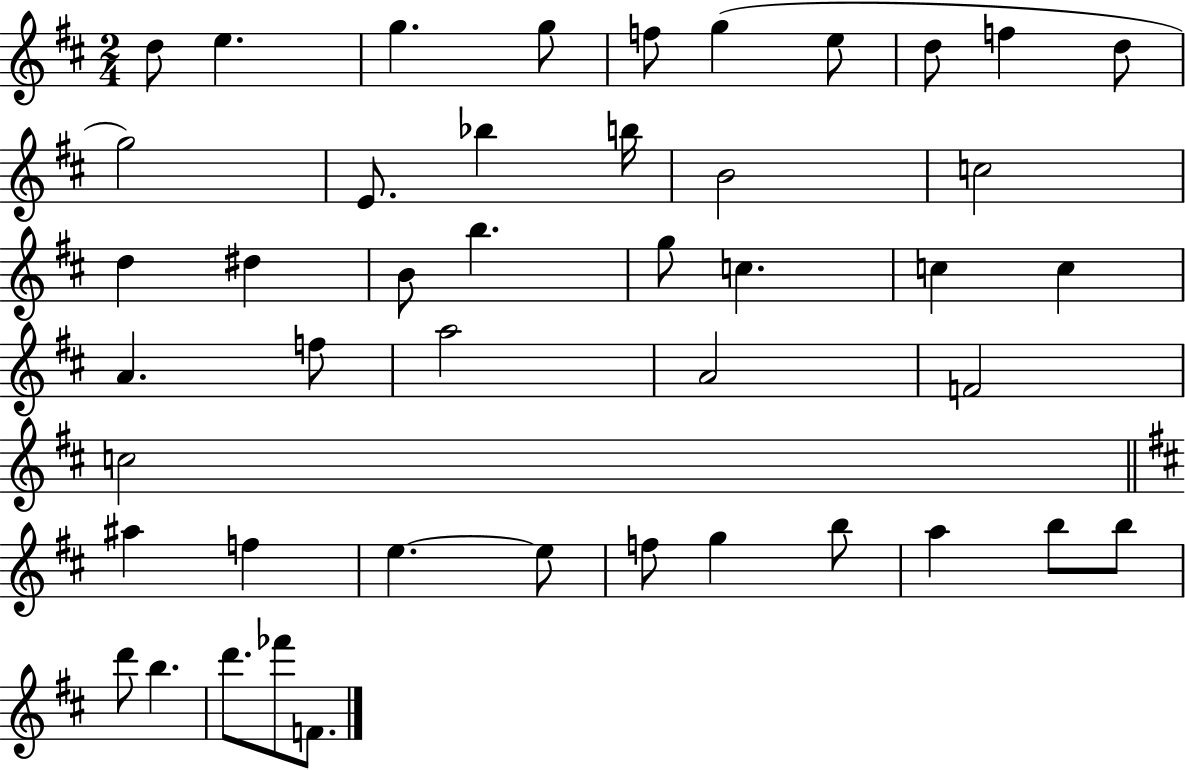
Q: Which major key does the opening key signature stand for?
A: D major